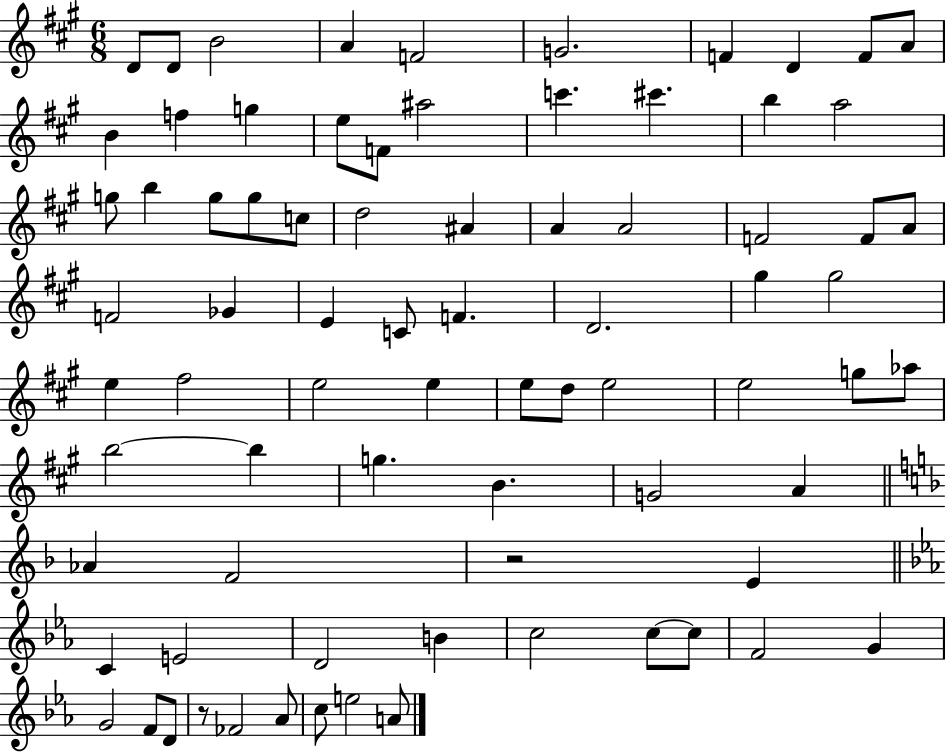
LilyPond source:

{
  \clef treble
  \numericTimeSignature
  \time 6/8
  \key a \major
  d'8 d'8 b'2 | a'4 f'2 | g'2. | f'4 d'4 f'8 a'8 | \break b'4 f''4 g''4 | e''8 f'8 ais''2 | c'''4. cis'''4. | b''4 a''2 | \break g''8 b''4 g''8 g''8 c''8 | d''2 ais'4 | a'4 a'2 | f'2 f'8 a'8 | \break f'2 ges'4 | e'4 c'8 f'4. | d'2. | gis''4 gis''2 | \break e''4 fis''2 | e''2 e''4 | e''8 d''8 e''2 | e''2 g''8 aes''8 | \break b''2~ b''4 | g''4. b'4. | g'2 a'4 | \bar "||" \break \key f \major aes'4 f'2 | r2 e'4 | \bar "||" \break \key ees \major c'4 e'2 | d'2 b'4 | c''2 c''8~ c''8 | f'2 g'4 | \break g'2 f'8 d'8 | r8 fes'2 aes'8 | c''8 e''2 a'8 | \bar "|."
}